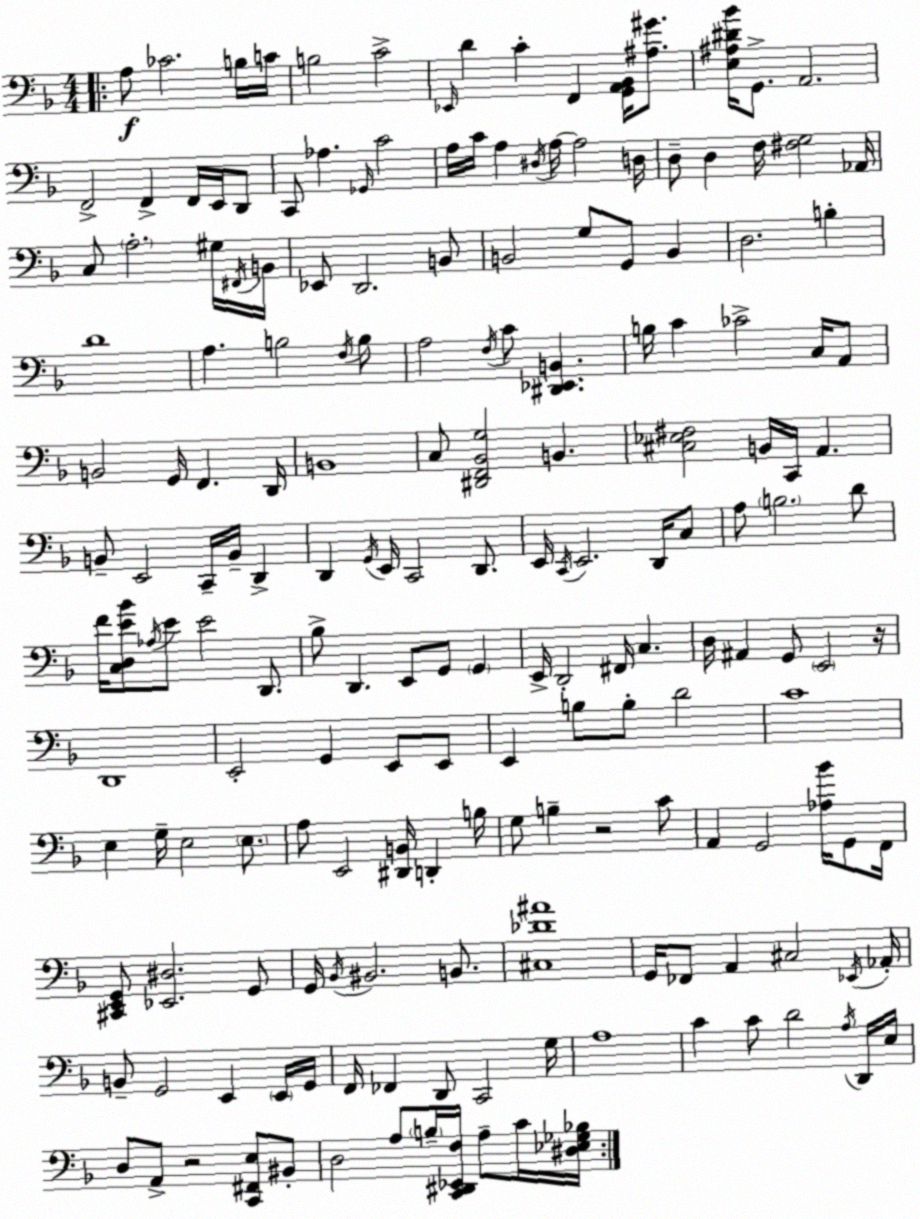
X:1
T:
M:4/4
L:1/8
K:Dm clef=bass
|: !f!A, _C6 =B,/2 =C/2 | =B,4 !accent!C4 | {_E,,/2} D2 .C2 F,,2 [G,,A,,B,,]/2 [^A,^G]3/2 | [E,^A,^DB]/2 !accent!G,,3/2 =A,,6 |
!accent!F,,4 !accent!F,,2 F,,/2 E,,/2 D,, | C,, _A,3 {_G,,/2} C4 | A,/2 C/2 A,2 {/^D,/2} A,/2- A,4 =D,/2 | !tenuto!D, D,2 F,/2 [^F,G,]4 _A,,/2 |
C, .A,6 ^G,/2 {/^F,,/2} =B,,/2 | _E,, D,,6 =B,, | =B,,4 G, G,, =B,,2 | D,6 .=B,2 |
D8 | A,3 =B,4 {/F,/2} =B, | A,4 {/F,/2} C [^D,,_E,,=B,,]3 | =B,/2 C2 !accent!_C4 =C,/2 A,, |
=B,,4 G,,/2 F,,3 D,,/2 | =B,,8 | C, [^D,,F,,B,,G,]4 =B,,3 | [^C,_E,^F,]4 =B,,/2 =C,,/2 A,,3 |
!tenuto!=B,, E,,4 !tenuto!C,,/2 !tenuto!=B,,/2 !accent!D,,2 | D,,2 {/G,,/2} E,,/2 C,,4 D,,3/2 | E,,/2 {/C,,/2} E,,6 D,,/2 C, | A, =B,6 D |
F/2 [C,D,EB] {/_A,/2} E E4 D,,3/2 | !accent!B, D,,3 E,, G,, G,,2 | !accent!E,,/2 .D,,4 ^F,,/2 C,3 | D,/2 ^A,,2 G,, E,,4 z/2 |
D,,8 | .E,,4 G,,2 E,, E,, | E,,2 =B, .=B, D4 | C8 |
E,2 !tenuto!G,/2 E,4 E,3/2 | A, E,,4 [^D,,=B,,]/2 .=D,,2 =B,/2 | G, !tenuto!=B,2 z4 C | A,,2 G,,4 [_A,B]/2 G,, F,,/2 |
[^C,,E,,G,,] [_E,,^D,]6 G,, | G,,/2 {/B,,/2} ^B,,6 =B,,3/2 | [^C,_D^A]8 | G,,/2 _F,, A,,2 ^C,4 {/_E,,/2} ._A,,/2 |
!tenuto!=B,, G,,4 E,,2 E,,/2 G,,/2 | F,,/2 _F,,2 D,, C,,4 G,/2 | A,8 | C2 C D4 {/A,/2} D,,/2 E,/2 |
D, !accent!A,, z4 [C,,^F,,E,] .^B,, | D,4 A, !tenuto!=B,/2 [C,,^D,,_E,,F,]/2 !tenuto!A, C/2 [^D,_E,_G,_B,]/2 :|